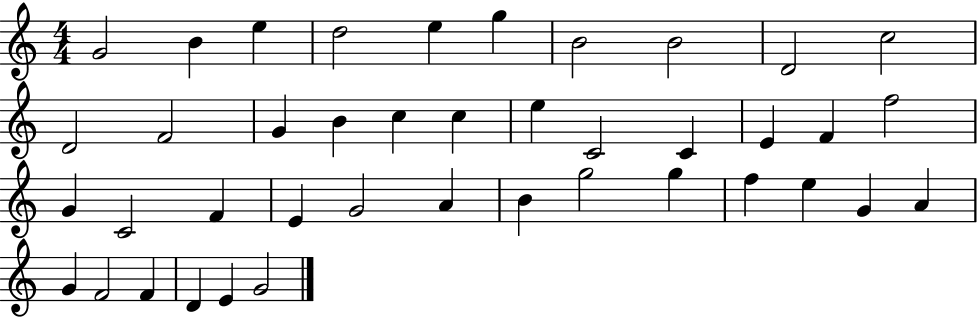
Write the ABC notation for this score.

X:1
T:
M:4/4
L:1/8
K:C
G4 B2 e2 | d4 e2 g2 | B4 B4 | D4 c4 |
D4 F4 | G2 B2 c2 c2 | e2 C4 C2 | E2 F2 f4 |
G2 C4 F2 | E2 G4 A2 | B2 g4 g2 | f2 e2 G2 A2 |
G2 F4 F2 | D2 E2 G4 |]